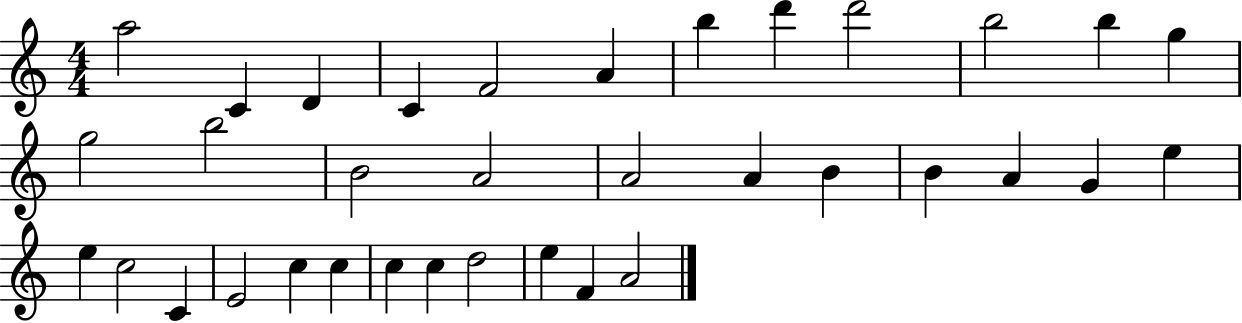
{
  \clef treble
  \numericTimeSignature
  \time 4/4
  \key c \major
  a''2 c'4 d'4 | c'4 f'2 a'4 | b''4 d'''4 d'''2 | b''2 b''4 g''4 | \break g''2 b''2 | b'2 a'2 | a'2 a'4 b'4 | b'4 a'4 g'4 e''4 | \break e''4 c''2 c'4 | e'2 c''4 c''4 | c''4 c''4 d''2 | e''4 f'4 a'2 | \break \bar "|."
}